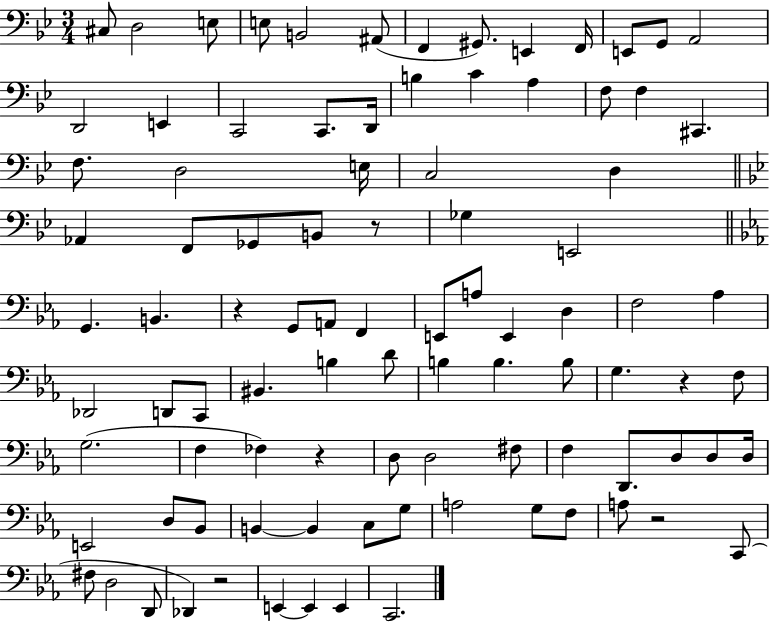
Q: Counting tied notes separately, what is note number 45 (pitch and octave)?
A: F3